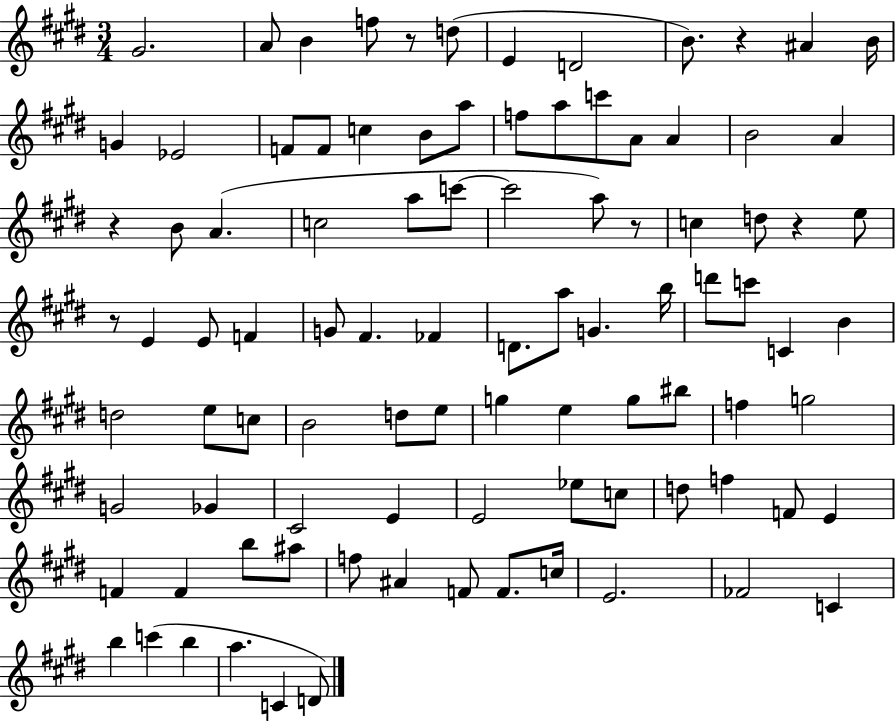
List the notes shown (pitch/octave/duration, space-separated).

G#4/h. A4/e B4/q F5/e R/e D5/e E4/q D4/h B4/e. R/q A#4/q B4/s G4/q Eb4/h F4/e F4/e C5/q B4/e A5/e F5/e A5/e C6/e A4/e A4/q B4/h A4/q R/q B4/e A4/q. C5/h A5/e C6/e C6/h A5/e R/e C5/q D5/e R/q E5/e R/e E4/q E4/e F4/q G4/e F#4/q. Fb4/q D4/e. A5/e G4/q. B5/s D6/e C6/e C4/q B4/q D5/h E5/e C5/e B4/h D5/e E5/e G5/q E5/q G5/e B#5/e F5/q G5/h G4/h Gb4/q C#4/h E4/q E4/h Eb5/e C5/e D5/e F5/q F4/e E4/q F4/q F4/q B5/e A#5/e F5/e A#4/q F4/e F4/e. C5/s E4/h. Fb4/h C4/q B5/q C6/q B5/q A5/q. C4/q D4/e